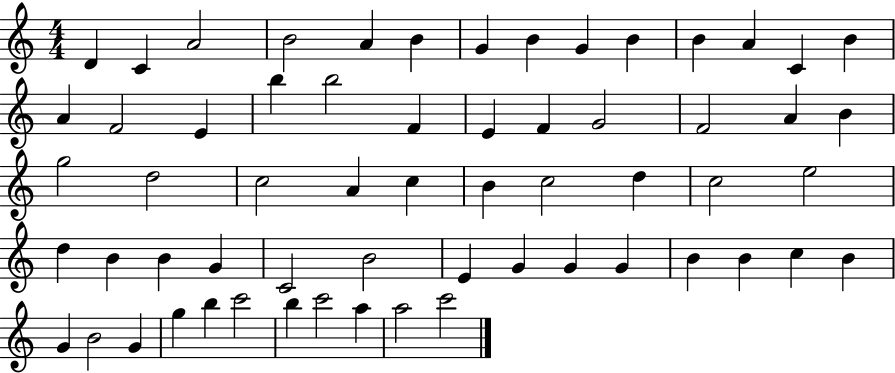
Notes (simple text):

D4/q C4/q A4/h B4/h A4/q B4/q G4/q B4/q G4/q B4/q B4/q A4/q C4/q B4/q A4/q F4/h E4/q B5/q B5/h F4/q E4/q F4/q G4/h F4/h A4/q B4/q G5/h D5/h C5/h A4/q C5/q B4/q C5/h D5/q C5/h E5/h D5/q B4/q B4/q G4/q C4/h B4/h E4/q G4/q G4/q G4/q B4/q B4/q C5/q B4/q G4/q B4/h G4/q G5/q B5/q C6/h B5/q C6/h A5/q A5/h C6/h